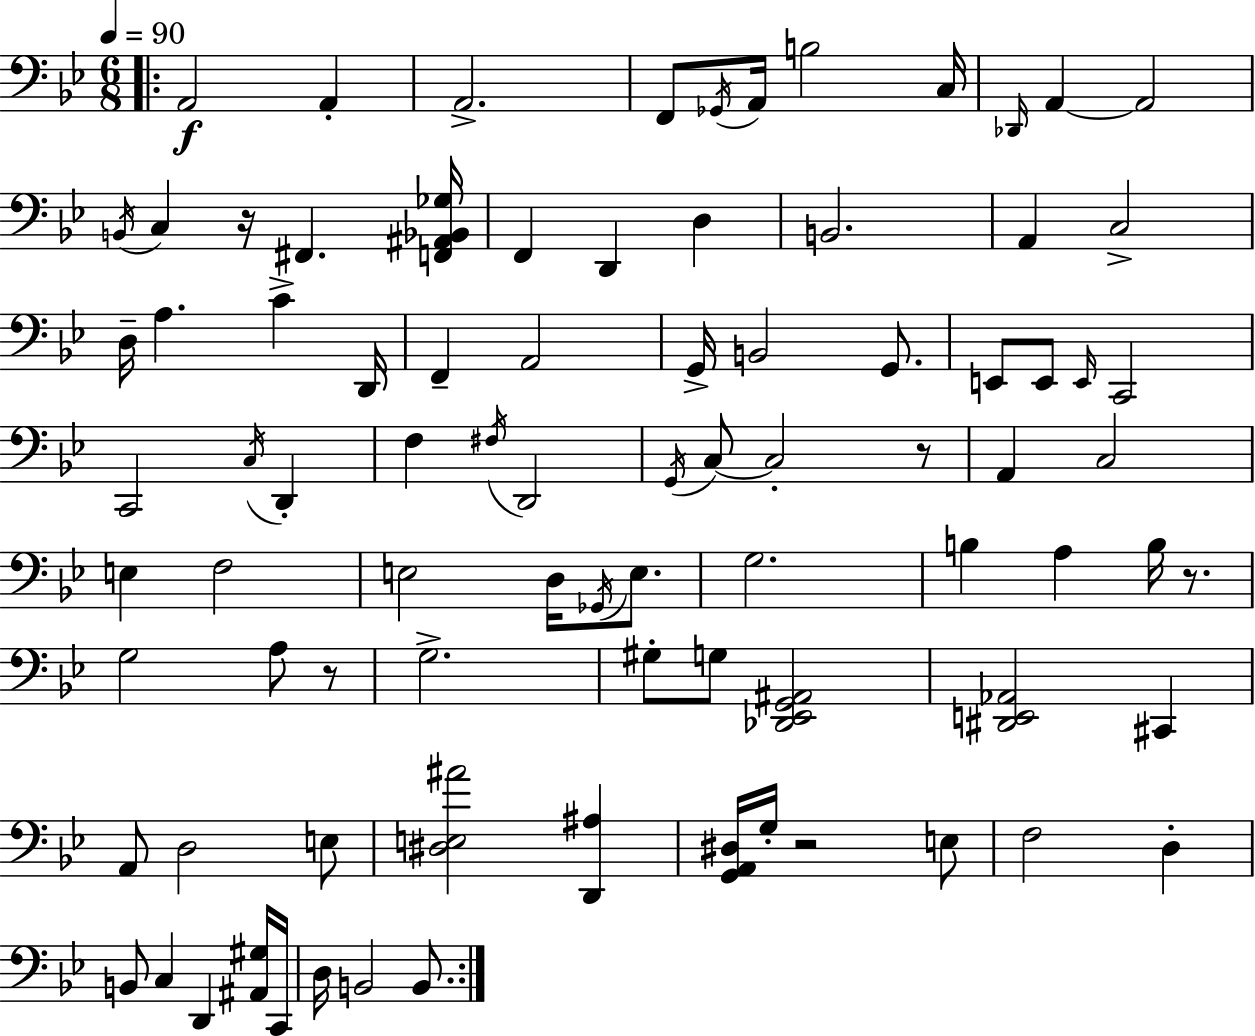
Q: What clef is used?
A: bass